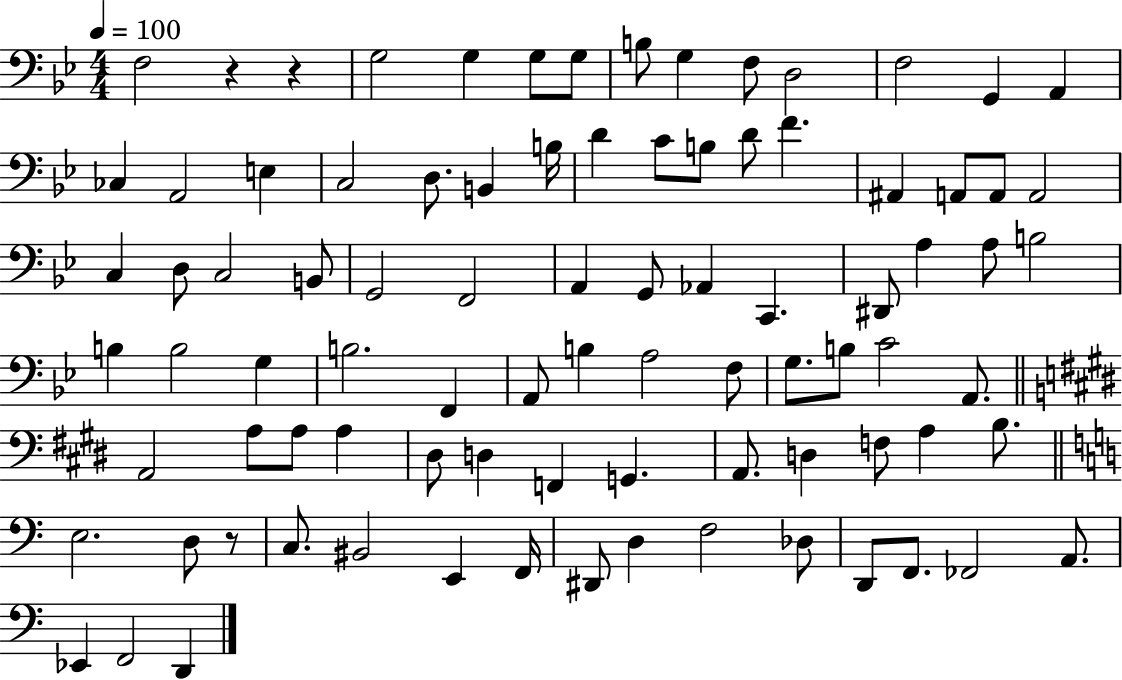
F3/h R/q R/q G3/h G3/q G3/e G3/e B3/e G3/q F3/e D3/h F3/h G2/q A2/q Cb3/q A2/h E3/q C3/h D3/e. B2/q B3/s D4/q C4/e B3/e D4/e F4/q. A#2/q A2/e A2/e A2/h C3/q D3/e C3/h B2/e G2/h F2/h A2/q G2/e Ab2/q C2/q. D#2/e A3/q A3/e B3/h B3/q B3/h G3/q B3/h. F2/q A2/e B3/q A3/h F3/e G3/e. B3/e C4/h A2/e. A2/h A3/e A3/e A3/q D#3/e D3/q F2/q G2/q. A2/e. D3/q F3/e A3/q B3/e. E3/h. D3/e R/e C3/e. B#2/h E2/q F2/s D#2/e D3/q F3/h Db3/e D2/e F2/e. Fb2/h A2/e. Eb2/q F2/h D2/q